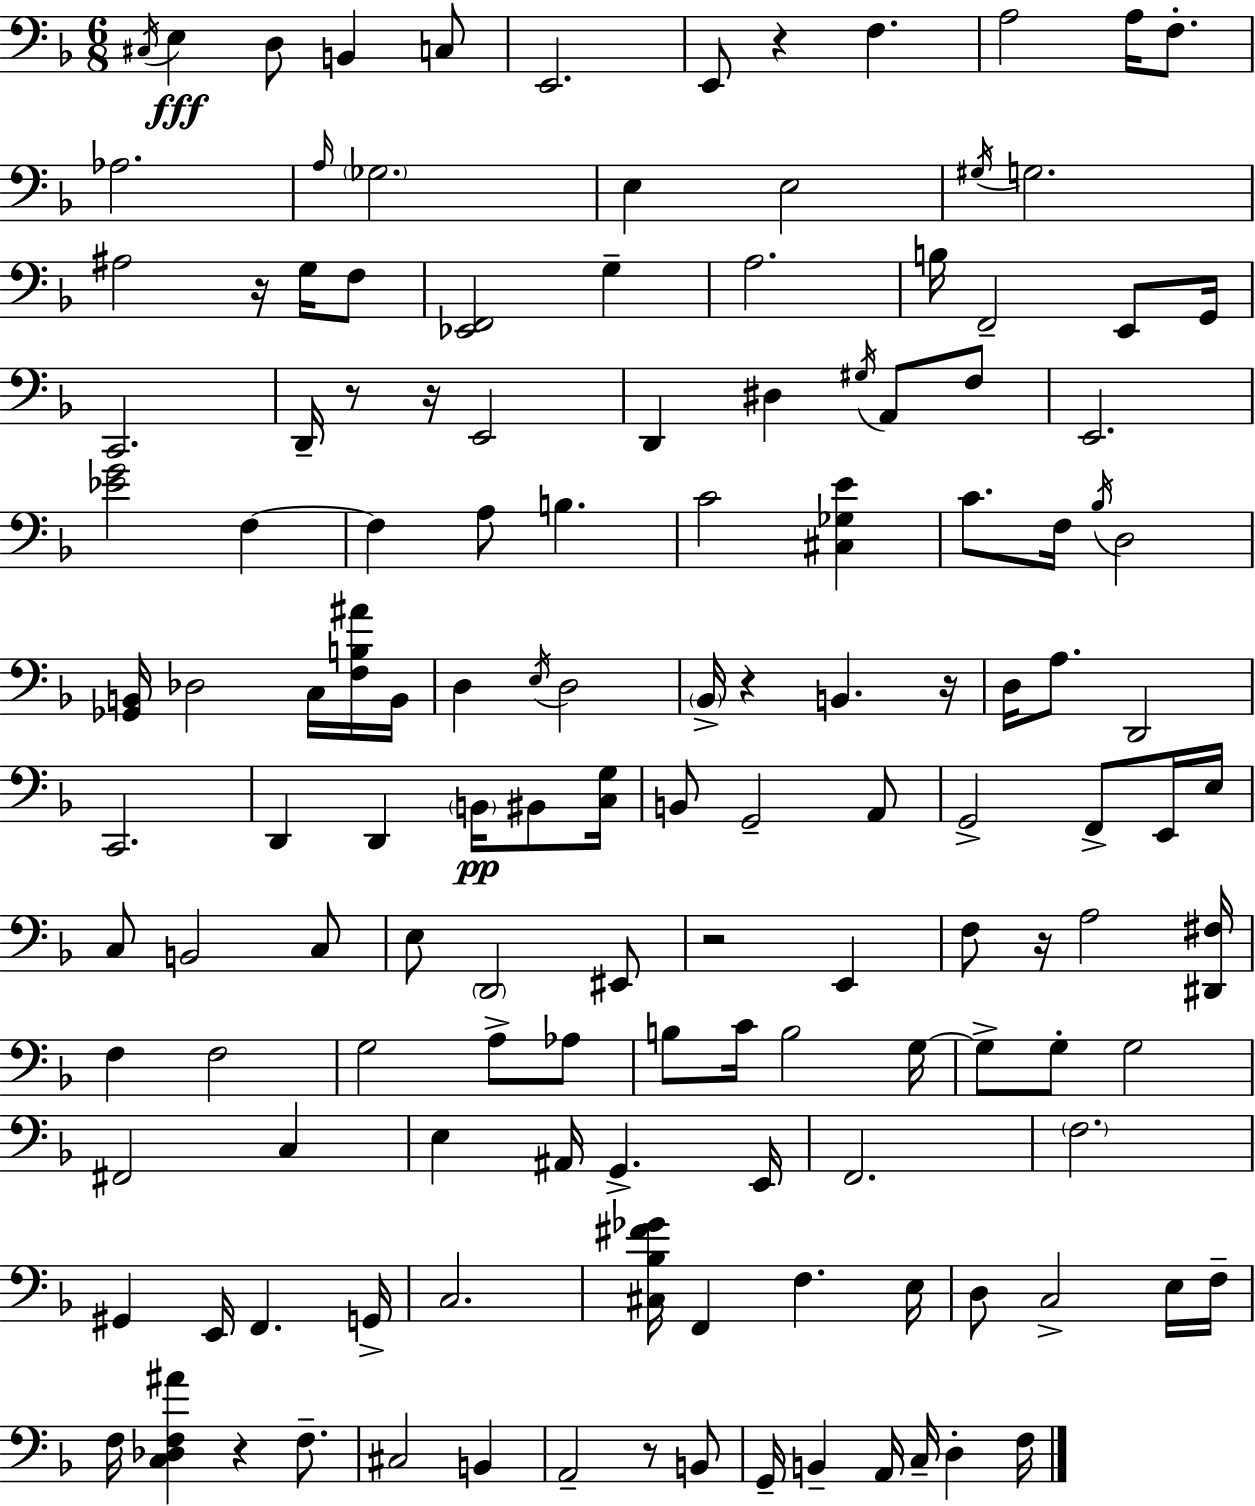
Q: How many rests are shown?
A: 10